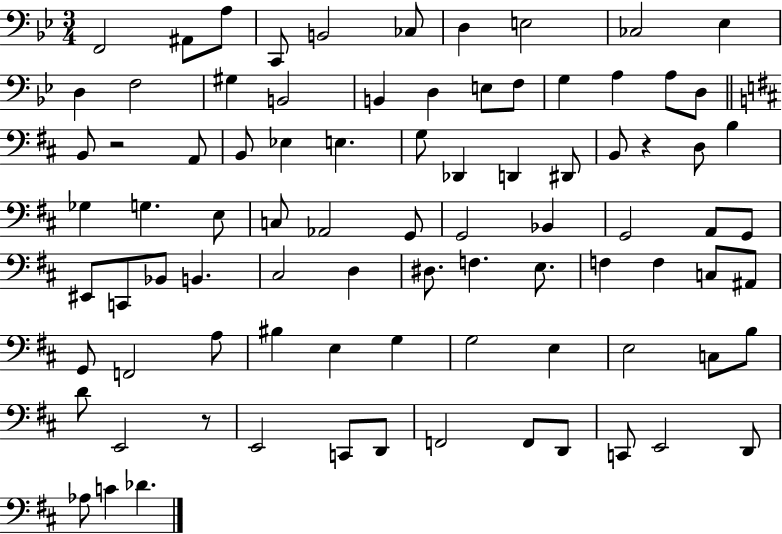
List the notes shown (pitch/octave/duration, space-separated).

F2/h A#2/e A3/e C2/e B2/h Cb3/e D3/q E3/h Cb3/h Eb3/q D3/q F3/h G#3/q B2/h B2/q D3/q E3/e F3/e G3/q A3/q A3/e D3/e B2/e R/h A2/e B2/e Eb3/q E3/q. G3/e Db2/q D2/q D#2/e B2/e R/q D3/e B3/q Gb3/q G3/q. E3/e C3/e Ab2/h G2/e G2/h Bb2/q G2/h A2/e G2/e E#2/e C2/e Bb2/e B2/q. C#3/h D3/q D#3/e. F3/q. E3/e. F3/q F3/q C3/e A#2/e G2/e F2/h A3/e B#3/q E3/q G3/q G3/h E3/q E3/h C3/e B3/e D4/e E2/h R/e E2/h C2/e D2/e F2/h F2/e D2/e C2/e E2/h D2/e Ab3/e C4/q Db4/q.